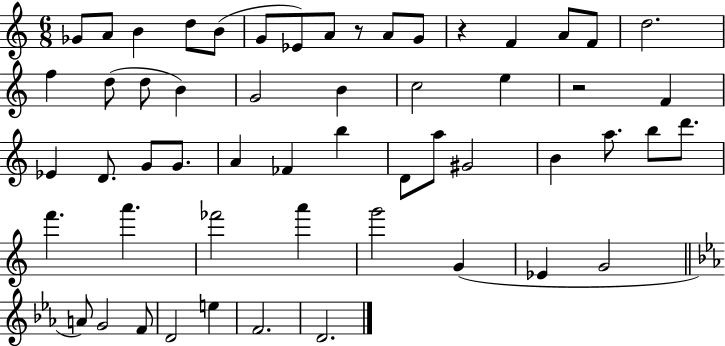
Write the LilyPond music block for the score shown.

{
  \clef treble
  \numericTimeSignature
  \time 6/8
  \key c \major
  ges'8 a'8 b'4 d''8 b'8( | g'8 ees'8) a'8 r8 a'8 g'8 | r4 f'4 a'8 f'8 | d''2. | \break f''4 d''8( d''8 b'4) | g'2 b'4 | c''2 e''4 | r2 f'4 | \break ees'4 d'8. g'8 g'8. | a'4 fes'4 b''4 | d'8 a''8 gis'2 | b'4 a''8. b''8 d'''8. | \break f'''4. a'''4. | fes'''2 a'''4 | g'''2 g'4( | ees'4 g'2 | \break \bar "||" \break \key ees \major a'8) g'2 f'8 | d'2 e''4 | f'2. | d'2. | \break \bar "|."
}